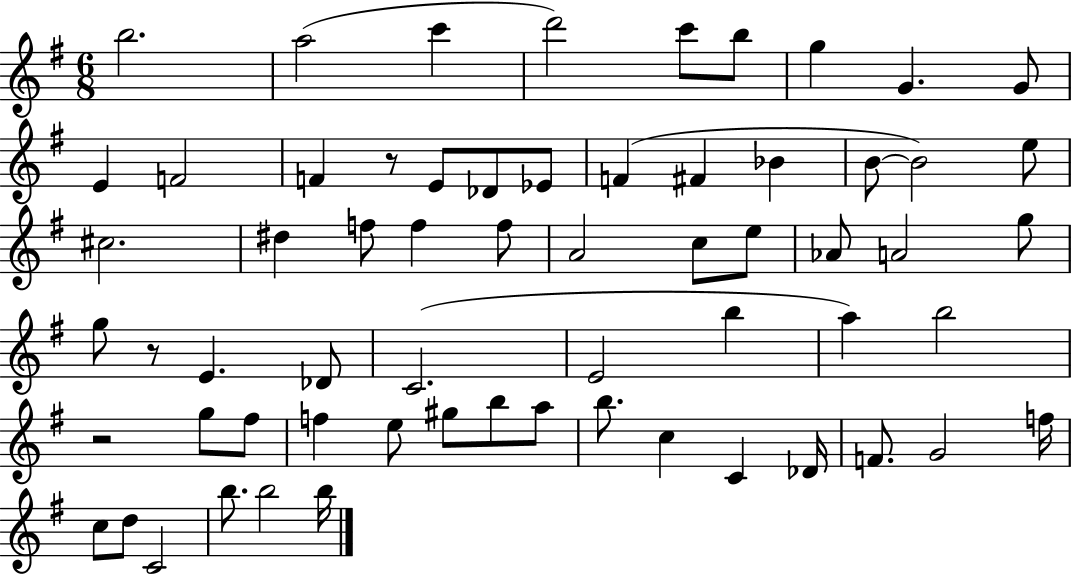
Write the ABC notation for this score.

X:1
T:
M:6/8
L:1/8
K:G
b6 | (a4 c'2 | d'4) c' b | g2 G3 G |
E2 =F4 | =F2 z E _D _E | (=F2 ^F2 _B2 | B- B4) e |
^c6 | ^d2 =f =f2 =f | A4 c e | _A =A4 g |
g z E3 _D | (C6 | E4 b2 | a2) b4 |
z4 g f | =f2 e ^g b a | b3/2 c2 C2 _D/2 | =F3/2 G4 =f/2 |
c d C4 | b3/2 b4 b/2 |]